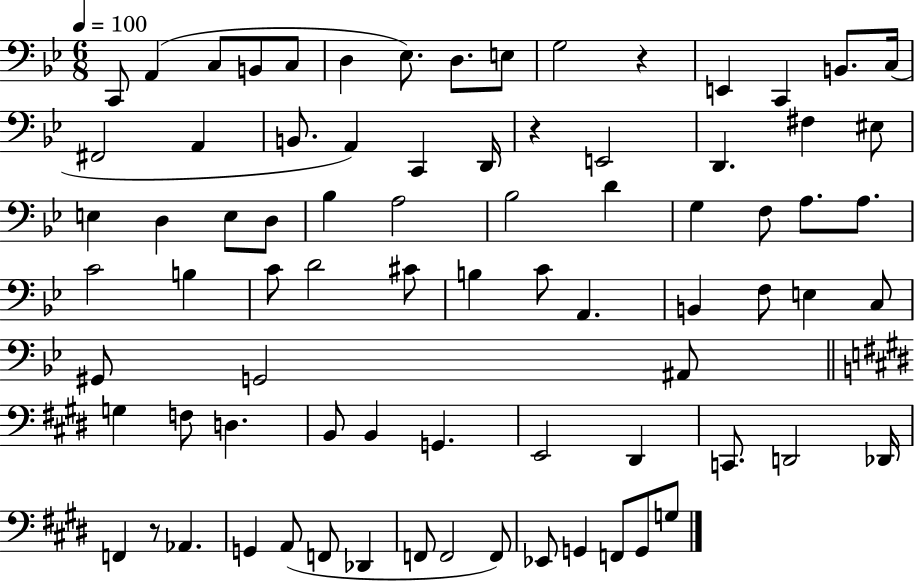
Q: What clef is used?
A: bass